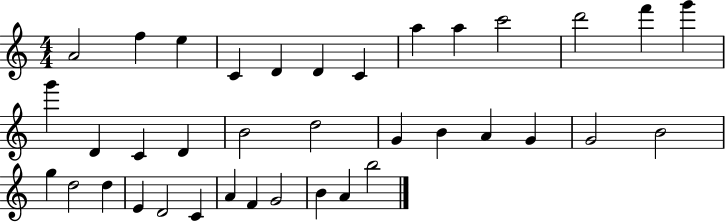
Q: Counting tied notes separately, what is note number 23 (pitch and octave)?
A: G4